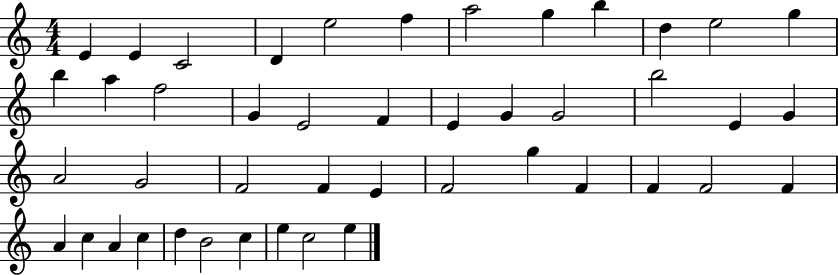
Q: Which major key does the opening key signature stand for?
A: C major